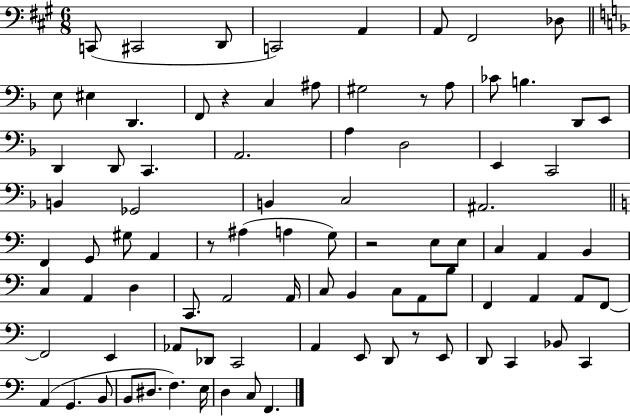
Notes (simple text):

C2/e C#2/h D2/e C2/h A2/q A2/e F#2/h Db3/e E3/e E#3/q D2/q. F2/e R/q C3/q A#3/e G#3/h R/e A3/e Cb4/e B3/q. D2/e E2/e D2/q D2/e C2/q. A2/h. A3/q D3/h E2/q C2/h B2/q Gb2/h B2/q C3/h A#2/h. F2/q G2/e G#3/e A2/q R/e A#3/q A3/q G3/e R/h E3/e E3/e C3/q A2/q B2/q C3/q A2/q D3/q C2/e. A2/h A2/s C3/e B2/q C3/e A2/e B3/e F2/q A2/q A2/e F2/e F2/h E2/q Ab2/e Db2/e C2/h A2/q E2/e D2/e R/e E2/e D2/e C2/q Bb2/e C2/q A2/q G2/q. B2/e B2/e D#3/e. F3/q. E3/s D3/q C3/e F2/q.